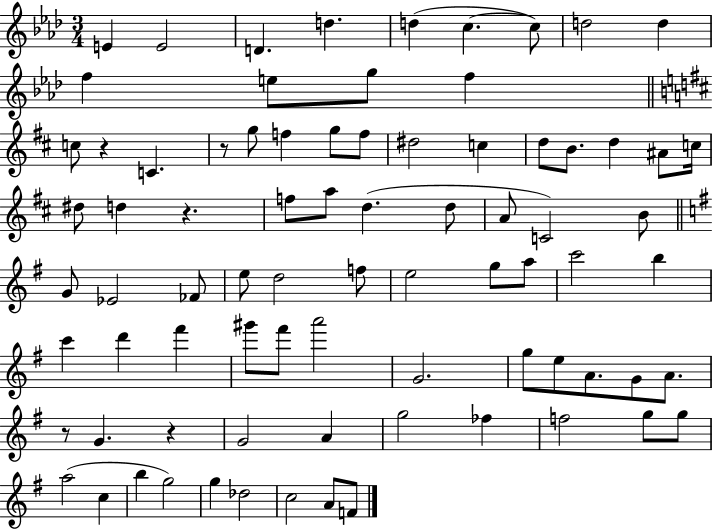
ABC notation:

X:1
T:
M:3/4
L:1/8
K:Ab
=E2 =E4 | =D3 =d3 | (=d2 c3- c) | =d4 =d2 |
f2 =e g f2 ||
K:D
=c z2 =C3 | z g =f2 g =f | ^d4 =c2 | d B3/2 d2 ^A =c/2 |
^d =d2 z3 | =f a (d3 d | A =C4) B ||
K:G
G _E4 _F | e d4 =f | e4 g a | c'4 b2 |
c'2 d'2 f'2 | ^g' f' a'4 | G6 | g e A3/2 G A3/2 |
z G3 z2 | G4 A2 | g4 _f2 | =f4 g g |
(a4 c2 | b2 g4) | g2 _d4 | c4 A =F |]